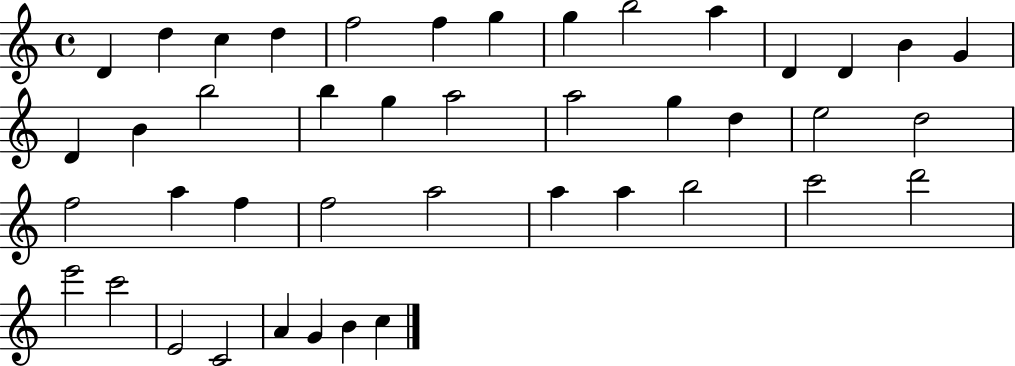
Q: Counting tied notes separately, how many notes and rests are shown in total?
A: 43